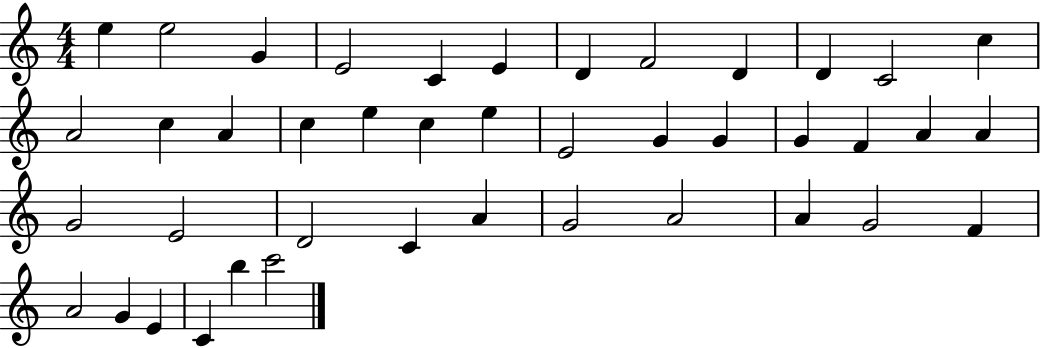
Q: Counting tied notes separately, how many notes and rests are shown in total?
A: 42